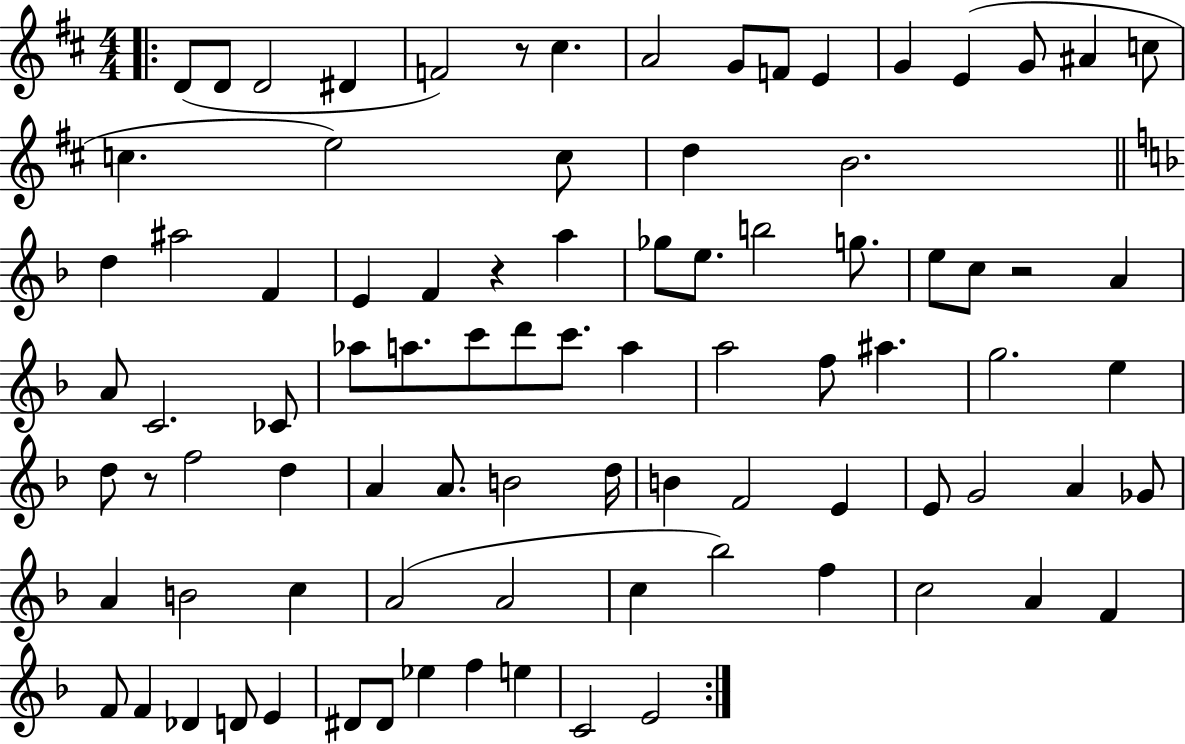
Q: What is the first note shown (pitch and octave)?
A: D4